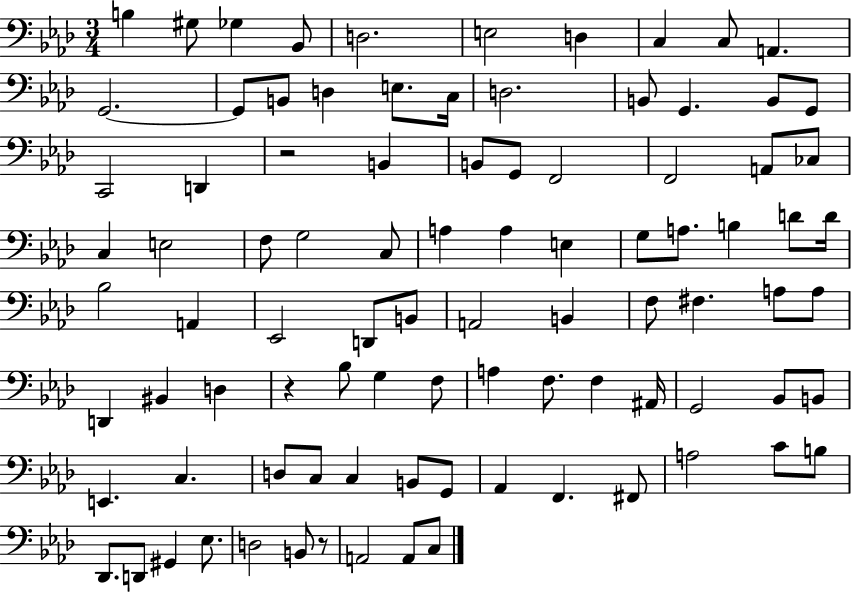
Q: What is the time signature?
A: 3/4